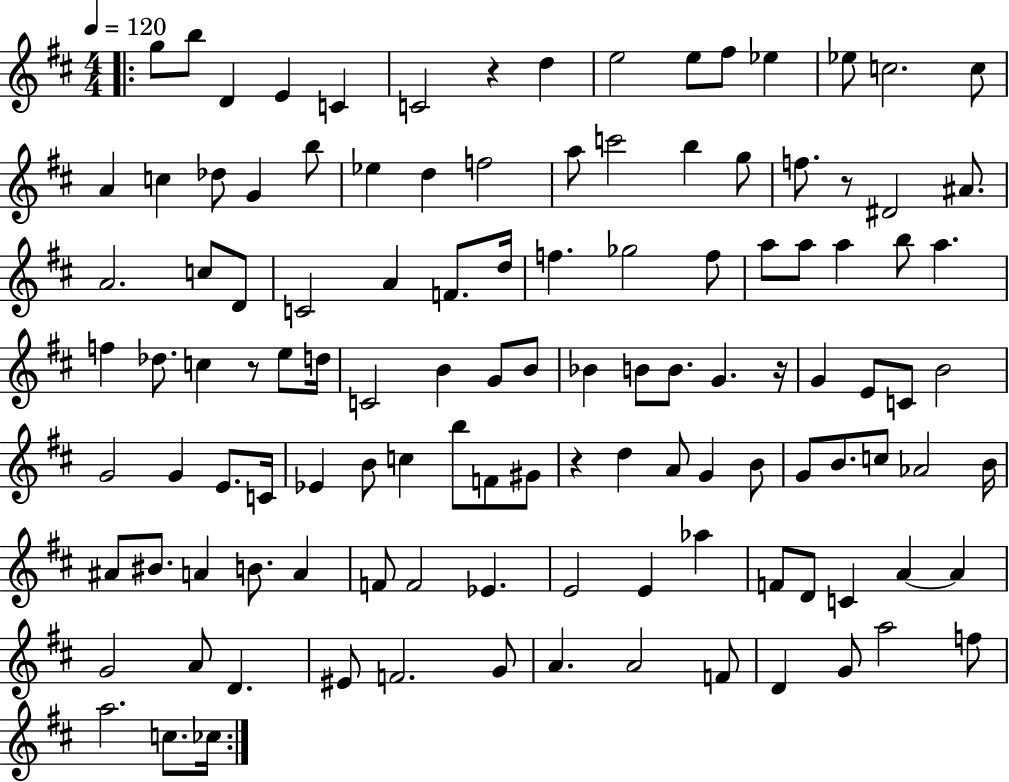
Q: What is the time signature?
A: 4/4